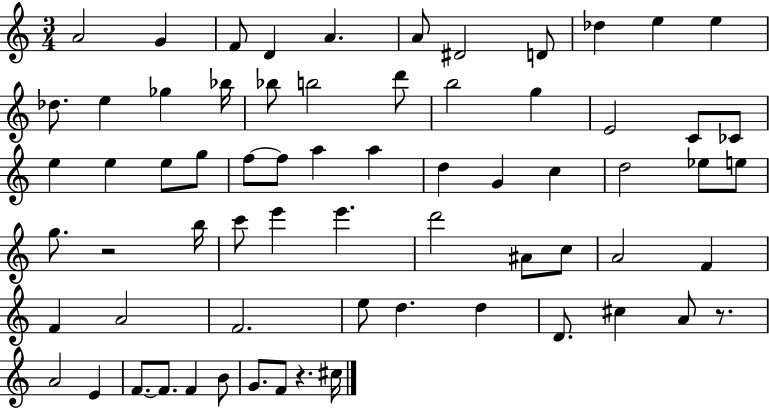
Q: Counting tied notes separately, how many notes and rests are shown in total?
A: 68